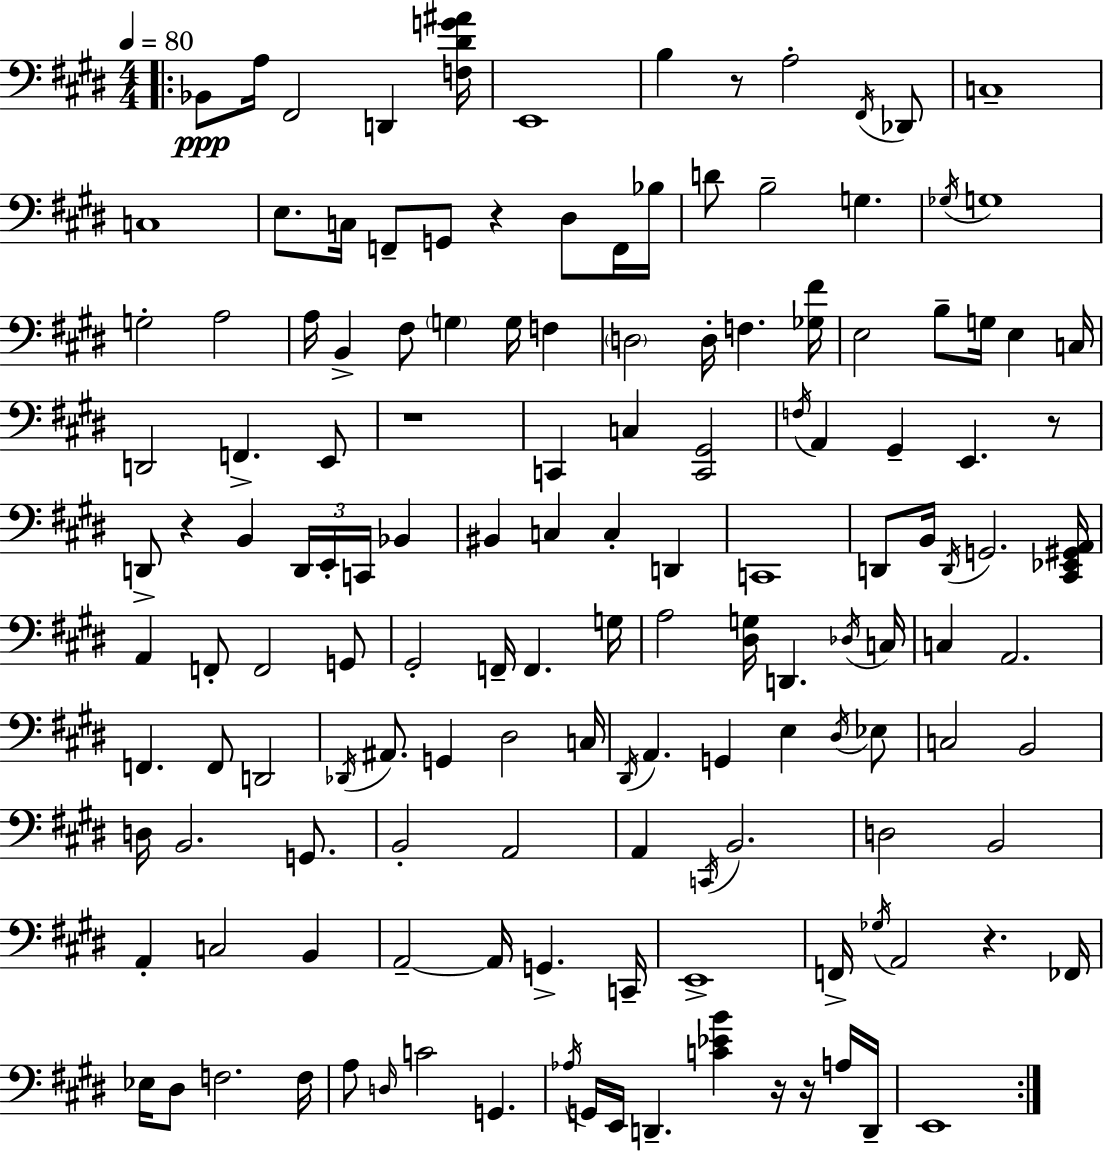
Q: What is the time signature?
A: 4/4